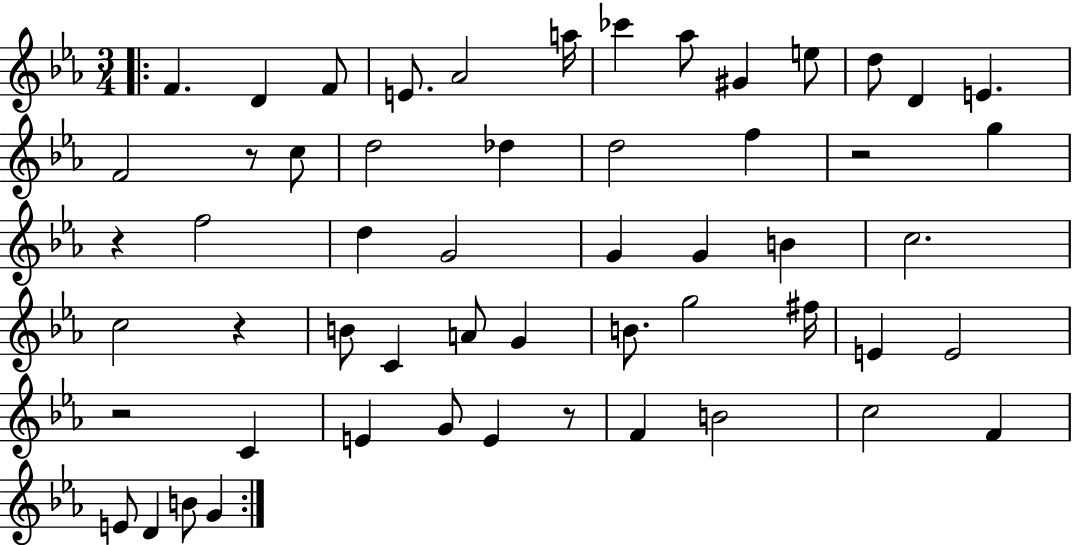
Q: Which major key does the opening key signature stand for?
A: Eb major